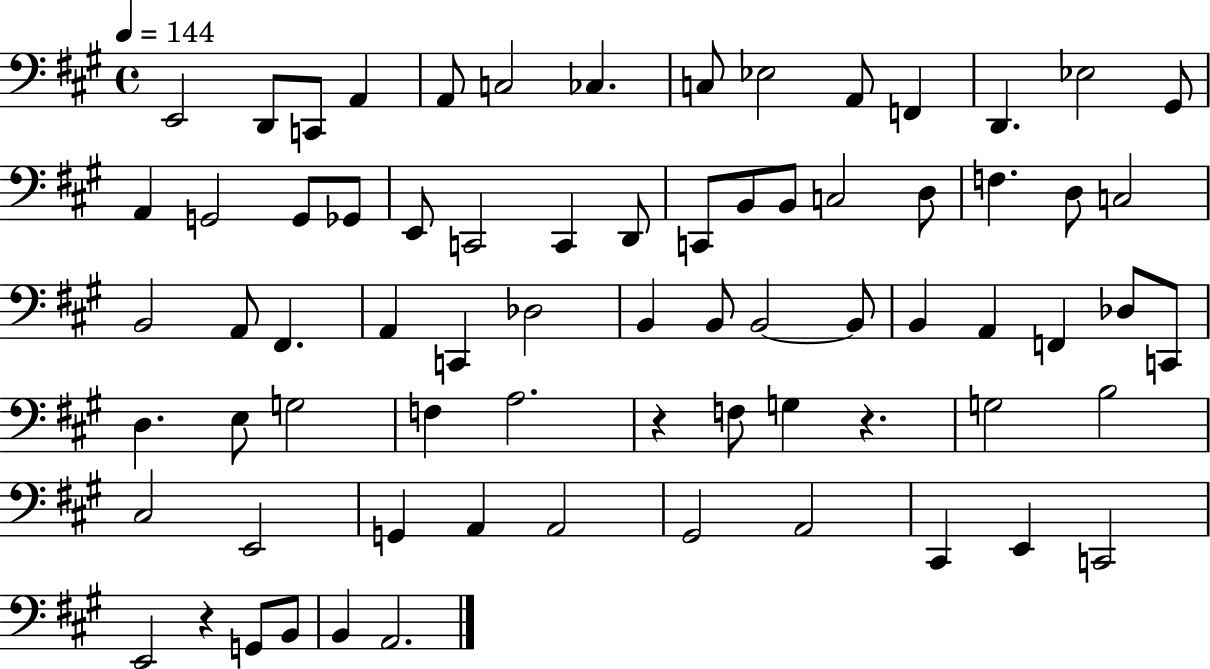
{
  \clef bass
  \time 4/4
  \defaultTimeSignature
  \key a \major
  \tempo 4 = 144
  e,2 d,8 c,8 a,4 | a,8 c2 ces4. | c8 ees2 a,8 f,4 | d,4. ees2 gis,8 | \break a,4 g,2 g,8 ges,8 | e,8 c,2 c,4 d,8 | c,8 b,8 b,8 c2 d8 | f4. d8 c2 | \break b,2 a,8 fis,4. | a,4 c,4 des2 | b,4 b,8 b,2~ b,8 | b,4 a,4 f,4 des8 c,8 | \break d4. e8 g2 | f4 a2. | r4 f8 g4 r4. | g2 b2 | \break cis2 e,2 | g,4 a,4 a,2 | gis,2 a,2 | cis,4 e,4 c,2 | \break e,2 r4 g,8 b,8 | b,4 a,2. | \bar "|."
}